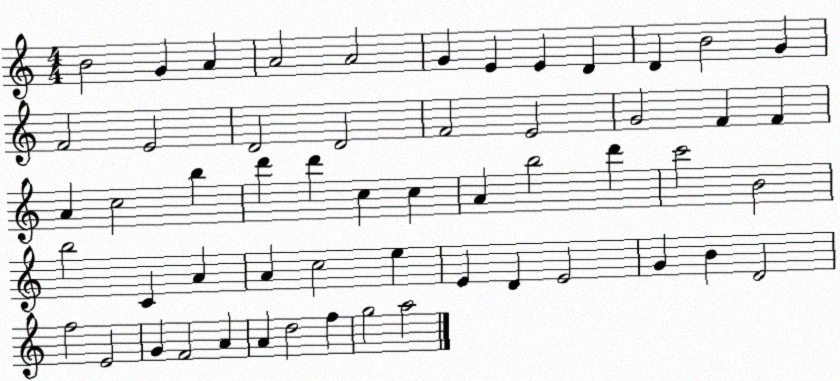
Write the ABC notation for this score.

X:1
T:
M:4/4
L:1/8
K:C
B4 G2 A2 | A4 A4 | G2 E2 E2 D2 | D2 B4 G2 |
F4 E4 | D4 D4 | F4 E4 | G4 F2 F2 |
A2 c4 b2 | d'2 d'2 c2 c2 | A2 b4 d'2 | c'4 B4 |
b4 C2 A2 | A2 c4 e2 | E2 D2 E4 | G2 B2 D4 |
f4 E4 | G2 F4 A2 | A2 d4 f2 | g4 a4 |]